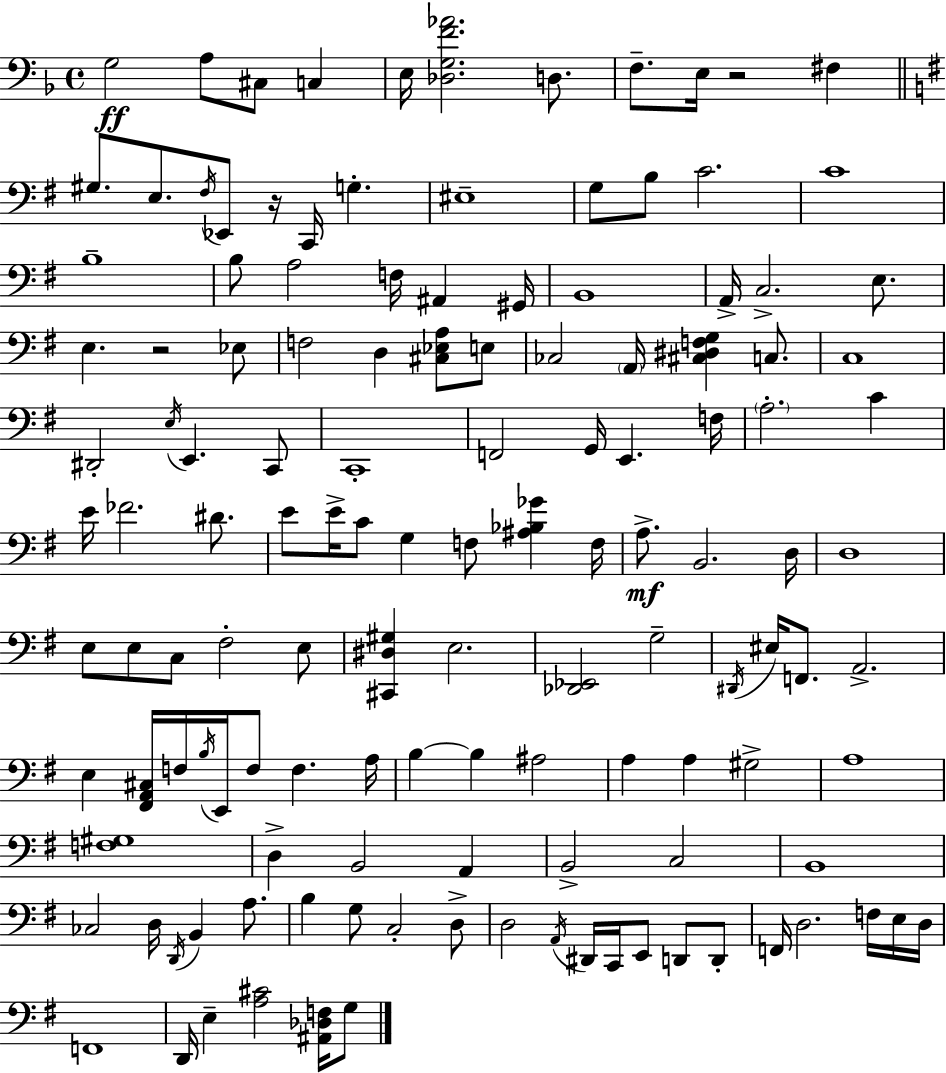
{
  \clef bass
  \time 4/4
  \defaultTimeSignature
  \key f \major
  g2\ff a8 cis8 c4 | e16 <des g f' aes'>2. d8. | f8.-- e16 r2 fis4 | \bar "||" \break \key g \major gis8. e8. \acciaccatura { fis16 } ees,8 r16 c,16 g4.-. | eis1-- | g8 b8 c'2. | c'1 | \break b1-- | b8 a2 f16 ais,4 gis,16 | b,1 | a,16-> c2.-> e8. | \break e4. r2 ees8 | f2 d4 <cis ees a>8 e8 | ces2 \parenthesize a,16 <cis dis f g>4 c8. | c1 | \break dis,2-. \acciaccatura { e16 } e,4. c,8 | c,1-. | f,2 g,16 e,4. f16 | \parenthesize a2.-. c'4 | \break e'16 fes'2. dis'8. | e'8 e'16-> c'8 g4 f8 <ais bes ges'>4 f16 | a8.->\mf b,2. d16 | d1 | \break e8 e8 c8 fis2-. e8 | <cis, dis gis>4 e2. | <des, ees,>2 g2-- | \acciaccatura { dis,16 } eis16 f,8. a,2.-> | \break e4 <fis, a, cis>16 f16 \acciaccatura { b16 } e,16 f8 f4. a16 | b4~ b4 ais2 | a4 a4 gis2-> | a1 | \break <f gis>1 | d4-> b,2 a,4 | b,2-> c2 | b,1 | \break ces2 d16 \acciaccatura { d,16 } b,4 a8. | b4 g8 c2-. d8-> | d2 \acciaccatura { a,16 } dis,16 c,16 e,8 d,8 d,8-. | f,16 d2. f16 e16 d16 | \break f,1 | d,16 e4-- <a cis'>2 <ais, des f>16 g8 | \bar "|."
}